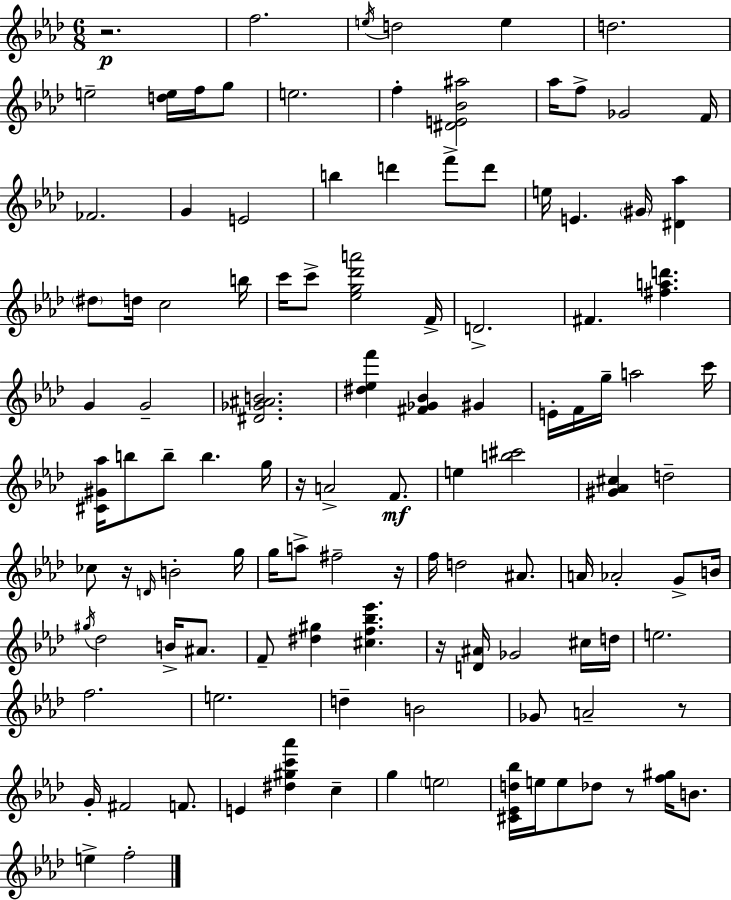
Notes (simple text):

R/h. F5/h. {E5/s} D5/h E5/q D5/h. E5/h [D5,E5]/s F5/s G5/e E5/h. F5/q [D#4,E4,Bb4,A#5]/h Ab5/s F5/e Gb4/h F4/s Fb4/h. G4/q E4/h B5/q D6/q F6/e D6/e E5/s E4/q. G#4/s [D#4,Ab5]/q D#5/e D5/s C5/h B5/s C6/s C6/e [Eb5,G5,Db6,A6]/h F4/s D4/h. F#4/q. [F#5,A5,D6]/q. G4/q G4/h [D#4,Gb4,A#4,B4]/h. [D#5,Eb5,F6]/q [F#4,Gb4,Bb4]/q G#4/q E4/s F4/s G5/s A5/h C6/s [C#4,G#4,Ab5]/s B5/e B5/e B5/q. G5/s R/s A4/h F4/e. E5/q [B5,C#6]/h [G#4,Ab4,C#5]/q D5/h Cb5/e R/s {D4/s} B4/h G5/s G5/s A5/e F#5/h R/s F5/s D5/h A#4/e. A4/s Ab4/h G4/e B4/s {G#5/s} Db5/h B4/s A#4/e. F4/e [D#5,G#5]/q [C#5,F5,Bb5,Eb6]/q. R/s [D4,A#4]/s Gb4/h C#5/s D5/s E5/h. F5/h. E5/h. D5/q B4/h Gb4/e A4/h R/e G4/s F#4/h F4/e. E4/q [D#5,G#5,C6,Ab6]/q C5/q G5/q E5/h [C#4,Eb4,D5,Bb5]/s E5/s E5/e Db5/e R/e [F5,G#5]/s B4/e. E5/q F5/h